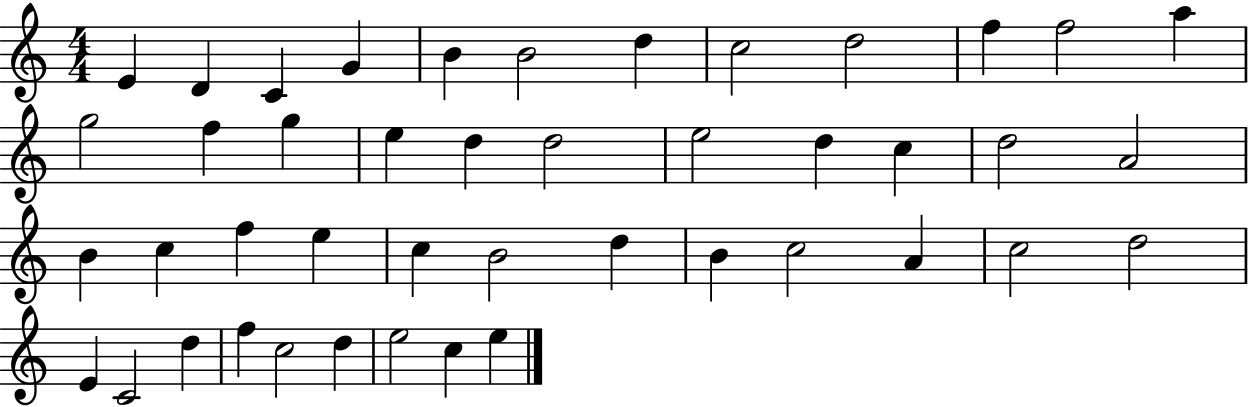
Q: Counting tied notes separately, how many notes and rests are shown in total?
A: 44